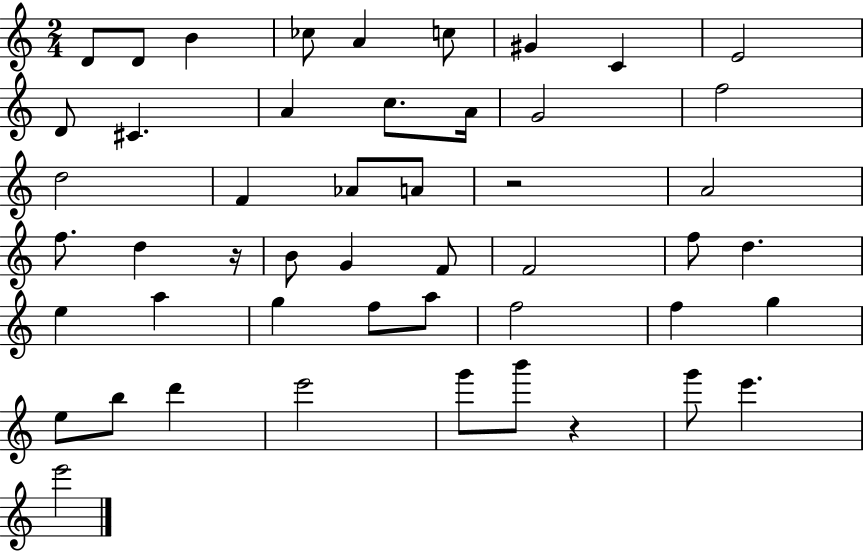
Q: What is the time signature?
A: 2/4